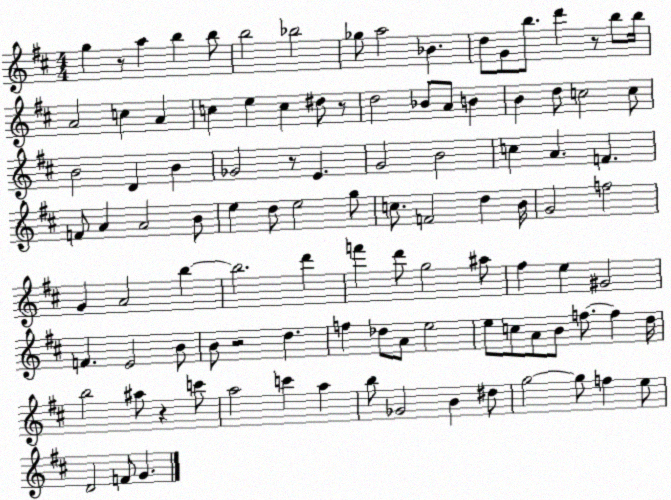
X:1
T:
M:4/4
L:1/8
K:D
g2 z a2 b2 b | b4 _b4 | _g a4 _B3 | d G b3/2 d'2 z b b/2 |
A4 =c2 A2 | =c2 e2 =c2 ^d z | d4 _B A =B2 | B2 d =c4 =c |
B4 D2 B2 | _G4 z E3 | G4 B4 | =c2 A3 =F3 |
=F A2 A4 B | e2 d e4 g | =c3/2 =F4 d2 B/2 | G4 =f4 |
G2 A4 b2- | b6 d'2 | =f'2 d' g4 ^a | f2 e2 ^G4 |
=F3 E4 B | B z4 d3 | =f2 _d A e4 | e =c A B =f3/2- =f2 d/2 |
b4 ^a z2 =c' | a4 =c'2 a2 | b _G4 B2 ^d | g4- g =f2 e |
D4 =F G3 |]